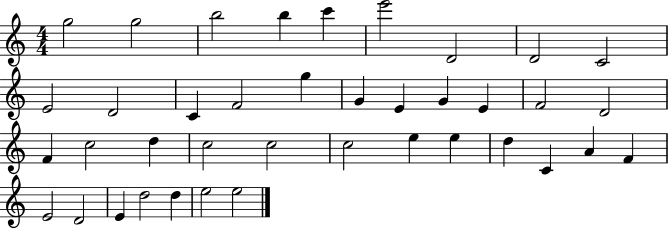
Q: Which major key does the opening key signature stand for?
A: C major